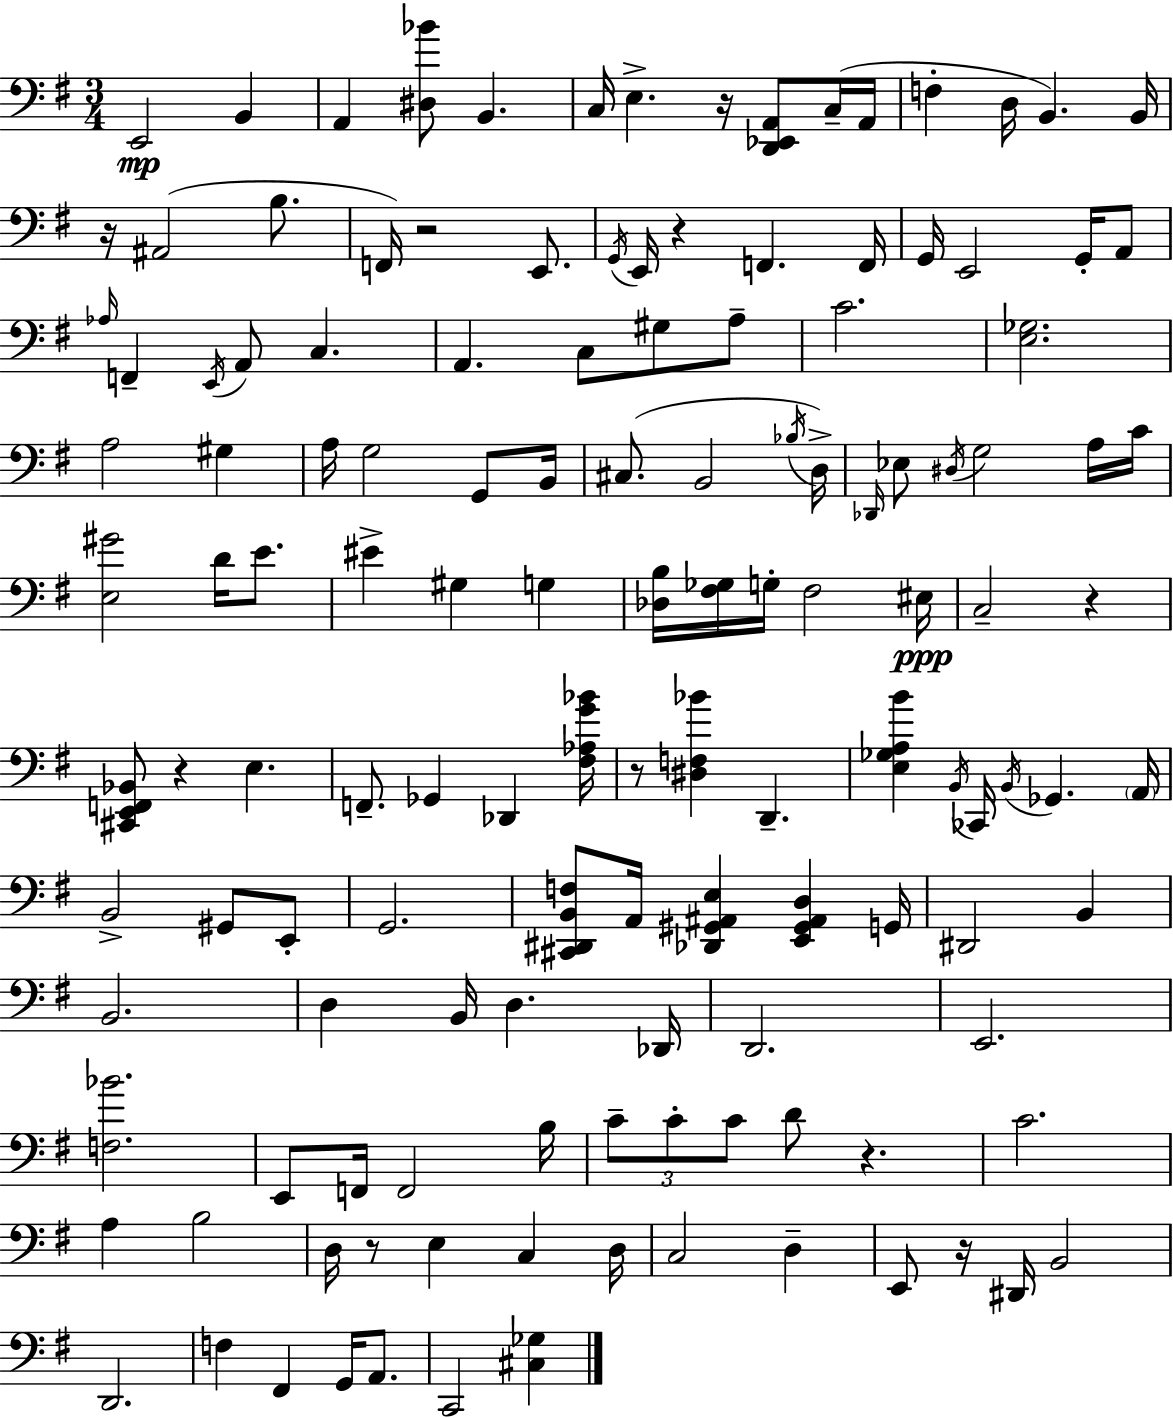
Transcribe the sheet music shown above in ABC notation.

X:1
T:
M:3/4
L:1/8
K:Em clef=bass
!mp!E,,4 B,,2 | A,,2 [^D,_B] =B,,3 | C,/2 !accent!E,3 z/2 [D,,_E,,A,,] (!tenuto!C,/2 A,,/2 | .=F,2 D,/2 B,,3) B,,/2 |
z/2 (^A,,4 B,3/2 | =F,,/2) z4 E,,3/2 | {/G,,/2} E,,/2 z2 =F,,3 =F,,/2 | G,,/2 E,,4 .G,,/2 A,, |
{_A,/2} !tenuto!=F,,2 {/E,,/2} =A,, C,3 | A,,3 C, ^G, !tenuto!A, | C6 | [E,_G,]6 |
A,4 ^G,2 | A,/2 G,4 G,, B,,/2 | (^C,3/2 B,,4 {/_B,/2} !accent!D,/2) | {_D,,/2} _E, {/^D,/2} G,4 A,/2 C/2 |
[E,^G]4 D/2 E3/2 | !accent!^E2 ^G,2 =G,2 | [_D,B,]/2 [F,_G,]/2 .=G,/2 F,4 !ppp!^E,/2 | !tenuto!C,4 z2 |
[^C,,E,,=F,,_B,,] z2 E,3 | !tenuto!=F,,3/2 _G,,2 _D,,2 [^F,_A,=G_B]/2 | z [^D,=F,_B]2 !tenuto!=D,,3 | [E,_G,A,B]2 {/B,,/2} _C,,/2 {/B,,/2} _G,,3 A,,/2 |
!accent!B,,4 ^G,, .E,, | G,,6 | [^C,,^D,,B,,=F,] A,,/2 [_D,,^G,,^A,,E,]2 [E,,^G,,^A,,=D,]2 =G,,/2 | ^D,,4 B,,2 |
B,,6 | D,2 B,,/2 D,3 _D,,/2 | D,,6 | E,,6 |
[=F,_B]6 | E,, =F,,/2 =F,,4 B,/2 | (3!tenuto!C .C C D z3 | C6 |
A,2 B,4 | D,/2 z E,2 C,2 D,/2 | C,4 !tenuto!D,2 | E,, z/2 ^D,,/2 B,,4 |
D,,6 | =F,2 ^F,,2 G,,/2 A,,3/2 | C,,4 [^C,_G,]2 |]